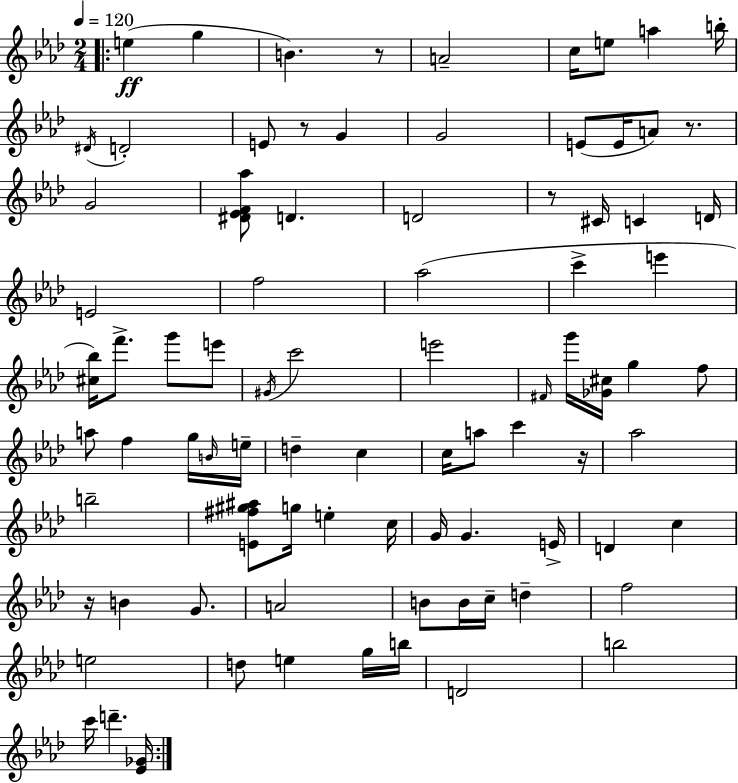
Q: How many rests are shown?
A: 6